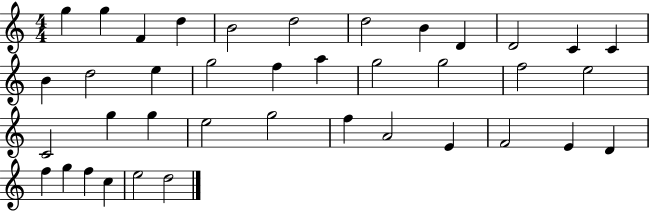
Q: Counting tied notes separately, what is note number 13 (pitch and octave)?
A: B4